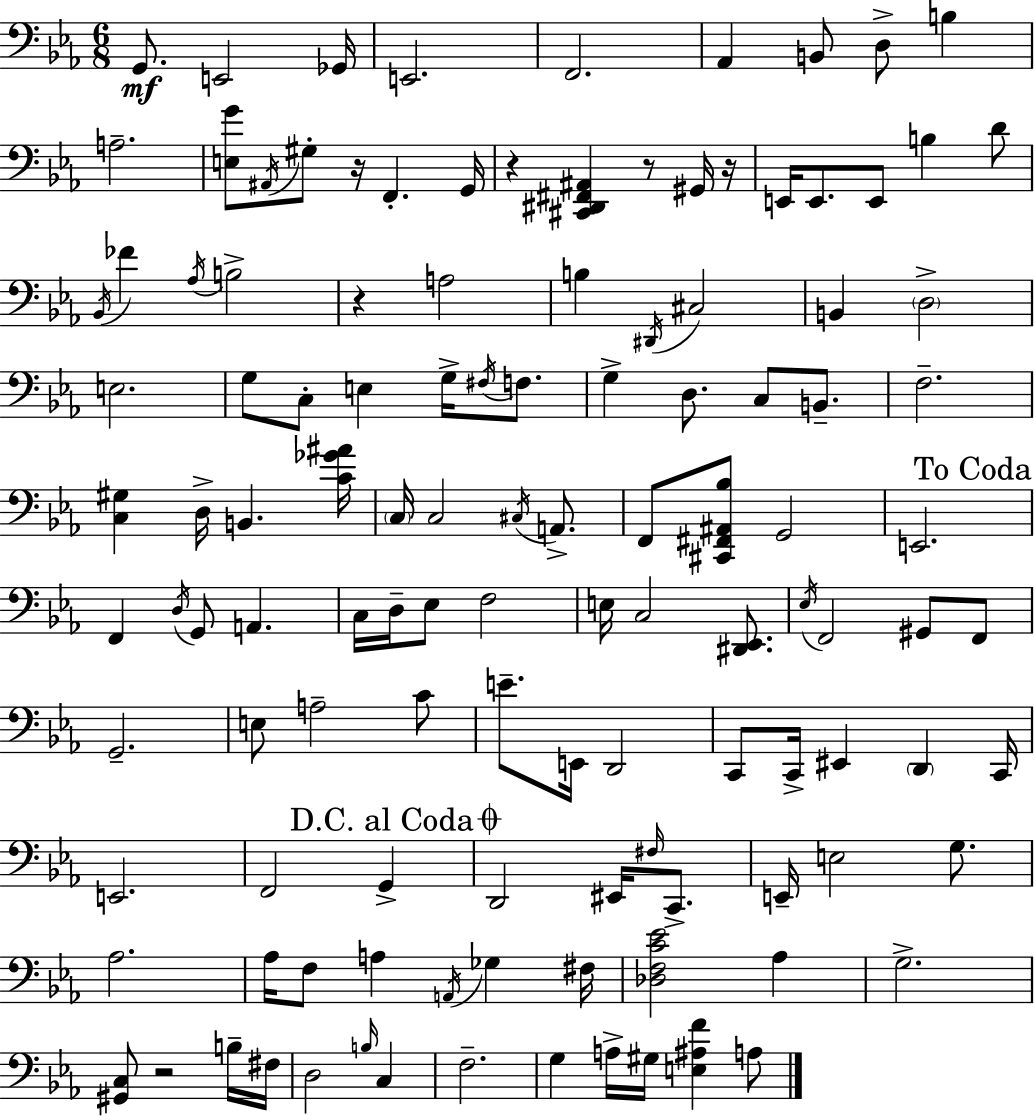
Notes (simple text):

G2/e. E2/h Gb2/s E2/h. F2/h. Ab2/q B2/e D3/e B3/q A3/h. [E3,G4]/e {A#2/s} G#3/e R/s F2/q. G2/s R/q [C#2,D#2,F#2,A#2]/q R/e G#2/s R/s E2/s E2/e. E2/e B3/q D4/e {Bb2/s} Fb4/q {Ab3/s} B3/h R/q A3/h B3/q {D#2/s} C#3/h B2/q D3/h E3/h. G3/e C3/e E3/q G3/s {F#3/s} F3/e. G3/q D3/e. C3/e B2/e. F3/h. [C3,G#3]/q D3/s B2/q. [C4,Gb4,A#4]/s C3/s C3/h {C#3/s} A2/e. F2/e [C#2,F#2,A#2,Bb3]/e G2/h E2/h. F2/q {D3/s} G2/e A2/q. C3/s D3/s Eb3/e F3/h E3/s C3/h [D#2,Eb2]/e. {Eb3/s} F2/h G#2/e F2/e G2/h. E3/e A3/h C4/e E4/e. E2/s D2/h C2/e C2/s E#2/q D2/q C2/s E2/h. F2/h G2/q D2/h E#2/s {F#3/s} C2/e. E2/s E3/h G3/e. Ab3/h. Ab3/s F3/e A3/q {A2/s} Gb3/q F#3/s [Db3,F3,C4,Eb4]/h Ab3/q G3/h. [G#2,C3]/e R/h B3/s F#3/s D3/h {B3/s} C3/q F3/h. G3/q A3/s G#3/s [E3,A#3,F4]/q A3/e